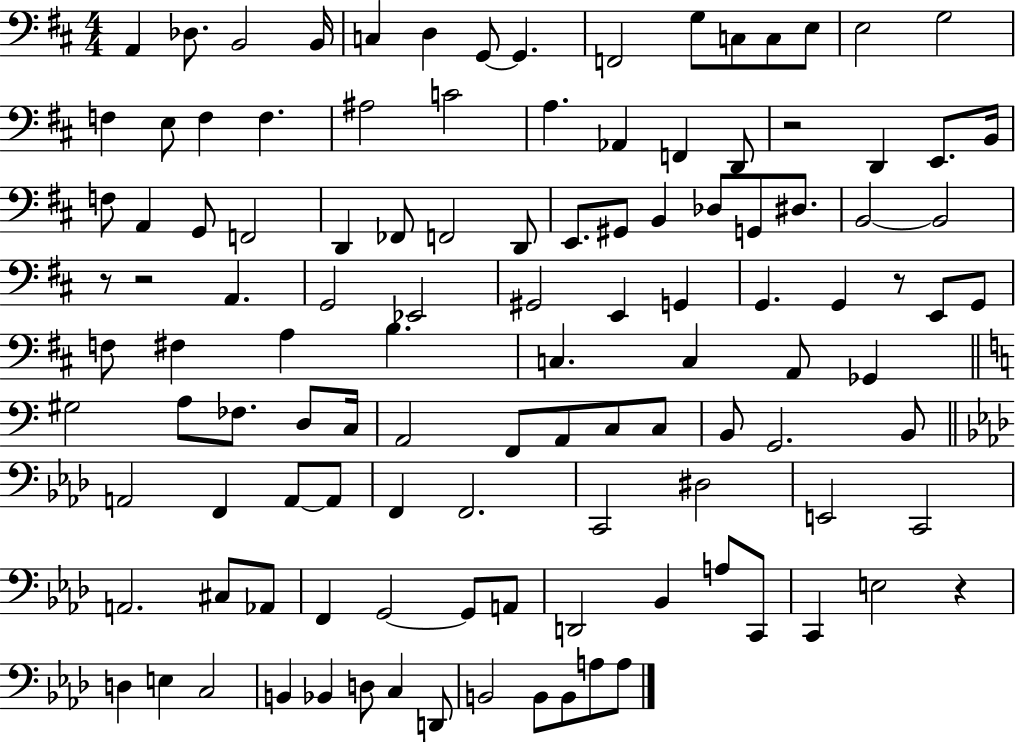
A2/q Db3/e. B2/h B2/s C3/q D3/q G2/e G2/q. F2/h G3/e C3/e C3/e E3/e E3/h G3/h F3/q E3/e F3/q F3/q. A#3/h C4/h A3/q. Ab2/q F2/q D2/e R/h D2/q E2/e. B2/s F3/e A2/q G2/e F2/h D2/q Fb2/e F2/h D2/e E2/e. G#2/e B2/q Db3/e G2/e D#3/e. B2/h B2/h R/e R/h A2/q. G2/h Eb2/h G#2/h E2/q G2/q G2/q. G2/q R/e E2/e G2/e F3/e F#3/q A3/q B3/q. C3/q. C3/q A2/e Gb2/q G#3/h A3/e Fb3/e. D3/e C3/s A2/h F2/e A2/e C3/e C3/e B2/e G2/h. B2/e A2/h F2/q A2/e A2/e F2/q F2/h. C2/h D#3/h E2/h C2/h A2/h. C#3/e Ab2/e F2/q G2/h G2/e A2/e D2/h Bb2/q A3/e C2/e C2/q E3/h R/q D3/q E3/q C3/h B2/q Bb2/q D3/e C3/q D2/e B2/h B2/e B2/e A3/e A3/e